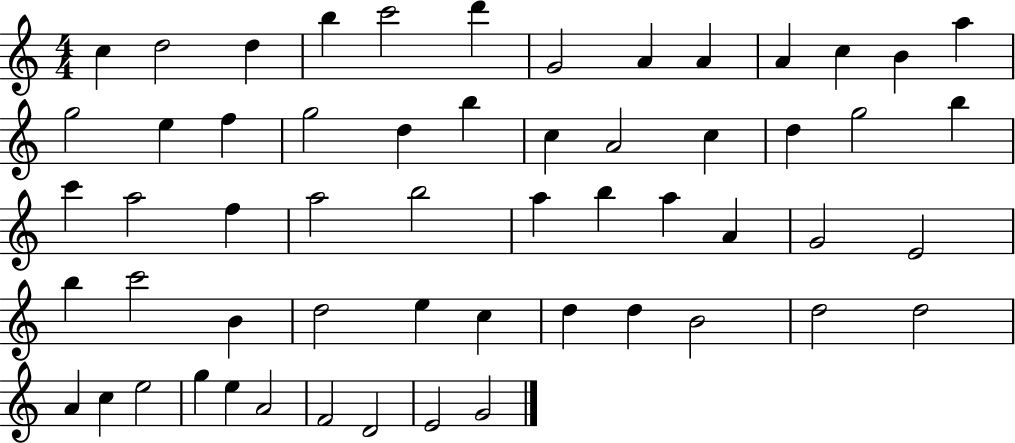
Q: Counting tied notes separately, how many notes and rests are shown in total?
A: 57